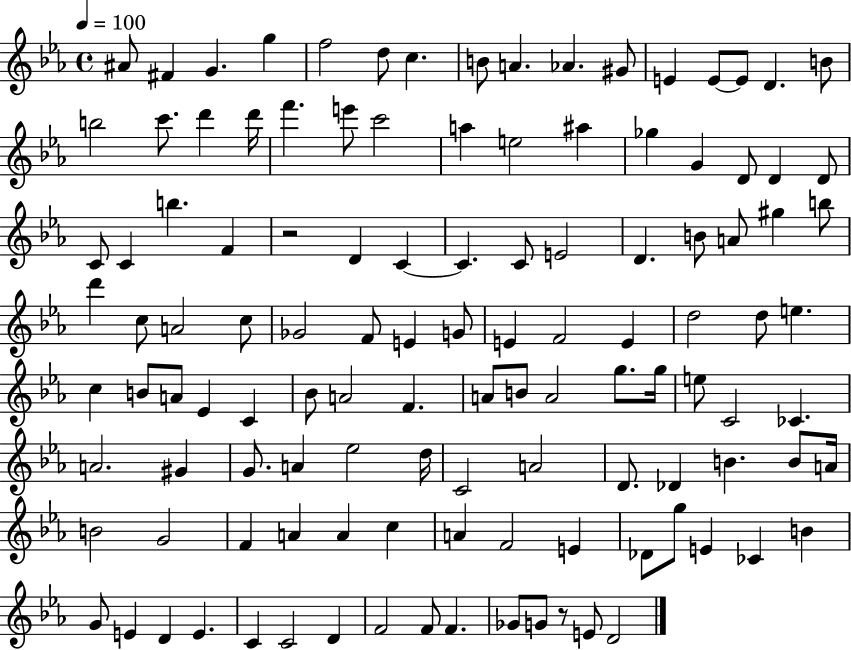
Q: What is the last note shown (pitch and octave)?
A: D4